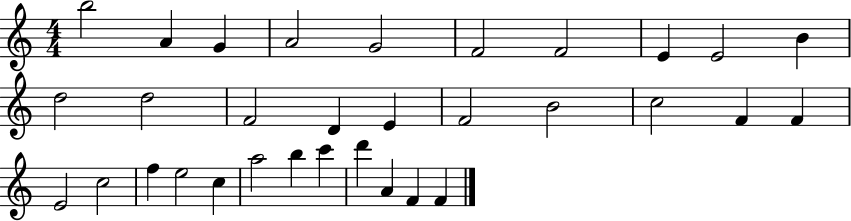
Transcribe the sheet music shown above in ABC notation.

X:1
T:
M:4/4
L:1/8
K:C
b4 A2 G2 | A4 G4 | F4 F4 | E2 E4 B2 |
d4 d4 | F4 D2 E2 | F4 B4 | c4 F2 F2 |
E4 c4 | f2 e4 c2 | a4 b2 c'2 | d'2 A2 F2 F2 |]